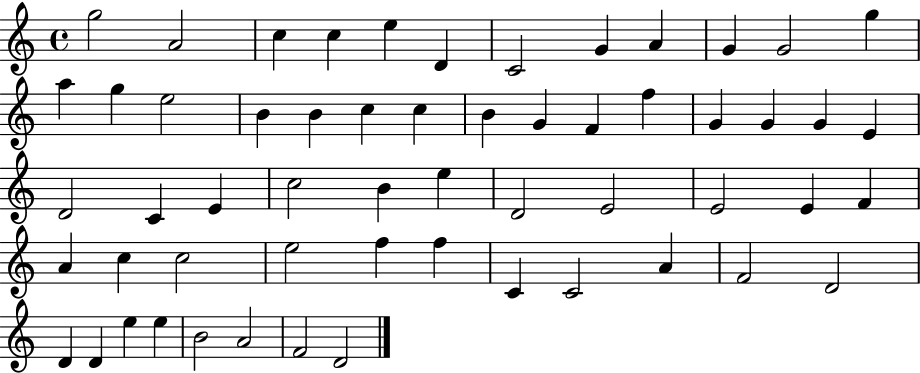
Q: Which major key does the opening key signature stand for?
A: C major